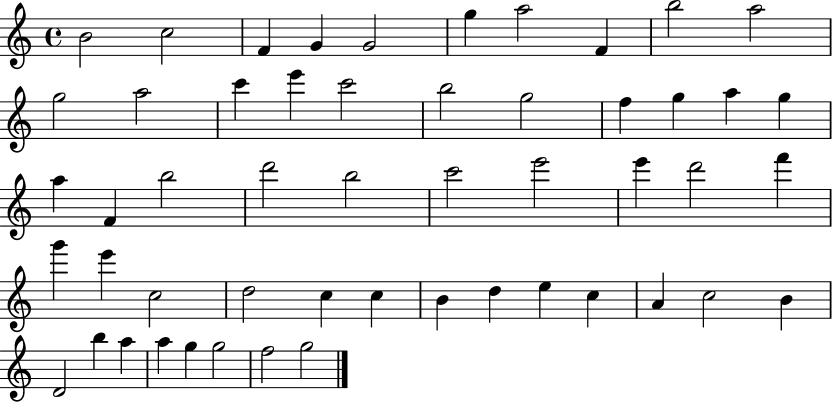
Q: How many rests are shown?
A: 0